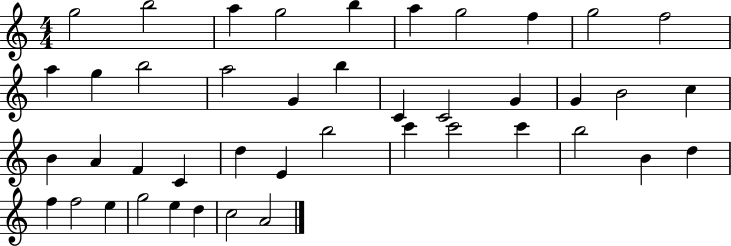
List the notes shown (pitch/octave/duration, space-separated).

G5/h B5/h A5/q G5/h B5/q A5/q G5/h F5/q G5/h F5/h A5/q G5/q B5/h A5/h G4/q B5/q C4/q C4/h G4/q G4/q B4/h C5/q B4/q A4/q F4/q C4/q D5/q E4/q B5/h C6/q C6/h C6/q B5/h B4/q D5/q F5/q F5/h E5/q G5/h E5/q D5/q C5/h A4/h